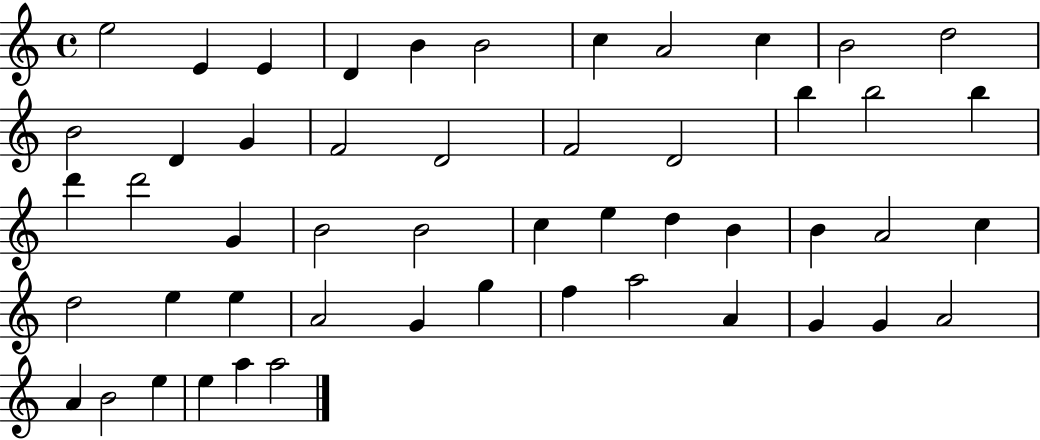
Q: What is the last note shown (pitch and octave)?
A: A5